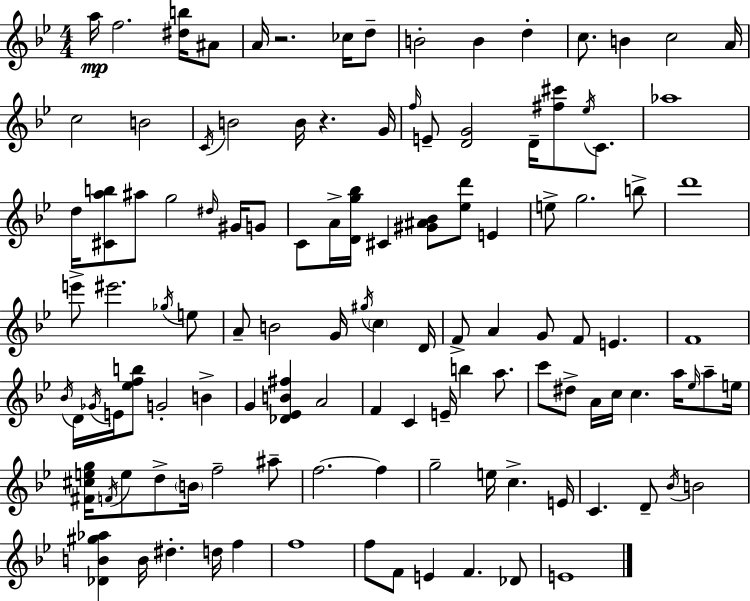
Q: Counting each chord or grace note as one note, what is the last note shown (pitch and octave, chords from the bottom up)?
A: E4